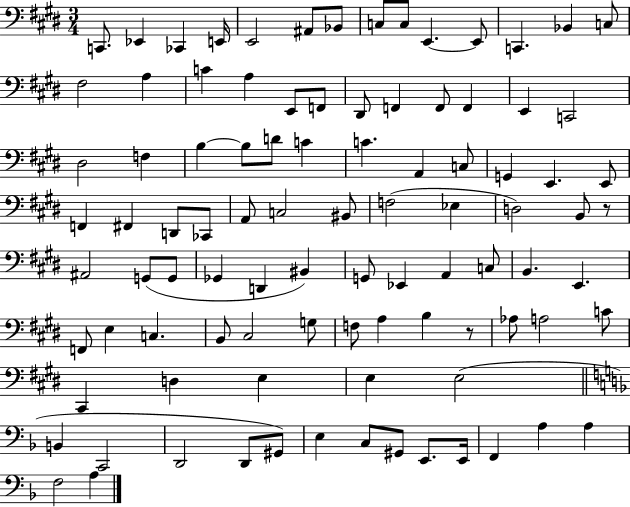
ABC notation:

X:1
T:
M:3/4
L:1/8
K:E clef=bass
=C,,3/2 _E,,2 _C,,2 =E,,/2 | E,,4 ^A,, _B,, | =C, =C, E,,3- E,, | =C,,3 _B,,2 =C, |
F,4 A,2 | =C2 A,2 E,, =F,, | D,, =F,,2 =F,, =F,,2 | E,,2 =C,,4 |
D,4 =F,2 | B,2- B, =D =C2 | =C3 A,,2 =C, | =G,,2 E,,3 E,, |
=F,,2 ^F,,2 =D,, _C,, | A,, =C,4 ^B,, | (=F,4 _E,2 | =D,4) B,, z |
^A,,4 (=G,, =G,, | _G,,2 =D,,2 ^B,,2) | =G,, _E,,2 A,,2 =C, | B,,3 E,,3 |
=F,, E,2 =C,3 | B,, C,4 =G, | =F, A,2 B,2 z | _A, =A,4 =C |
C,,2 =D,2 E,2 | E,2 (E,4 ||
K:Dm clef=bass
=B,,2 C,,4 | D,,4 D,, ^G,,) | E,2 C, ^G,, E,,3/2 E,,/2 | F,,2 A,2 A,2 |
F,4 A,2 |]